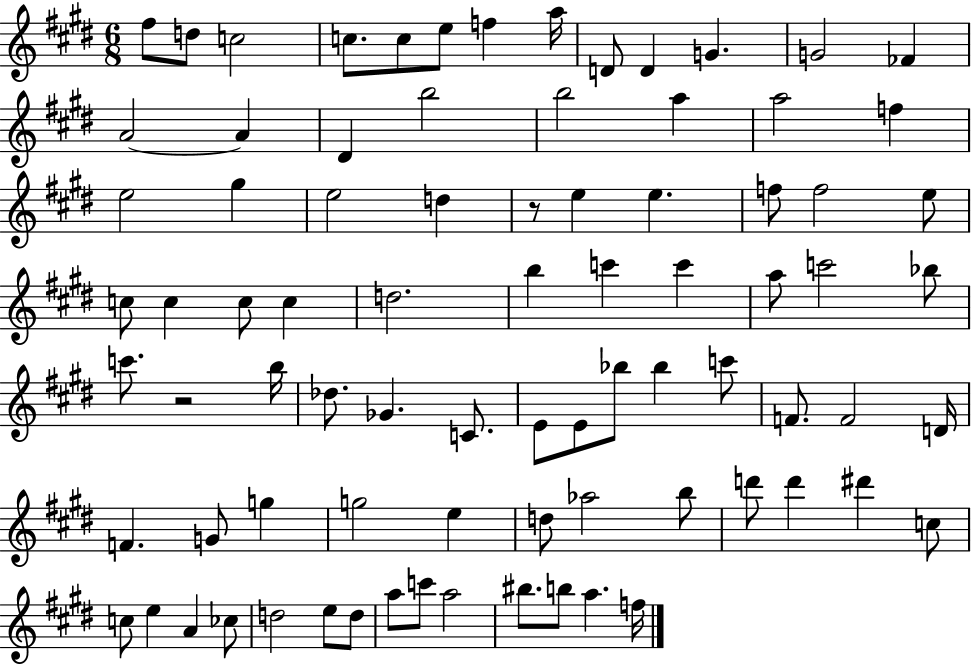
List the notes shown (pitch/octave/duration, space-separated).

F#5/e D5/e C5/h C5/e. C5/e E5/e F5/q A5/s D4/e D4/q G4/q. G4/h Fb4/q A4/h A4/q D#4/q B5/h B5/h A5/q A5/h F5/q E5/h G#5/q E5/h D5/q R/e E5/q E5/q. F5/e F5/h E5/e C5/e C5/q C5/e C5/q D5/h. B5/q C6/q C6/q A5/e C6/h Bb5/e C6/e. R/h B5/s Db5/e. Gb4/q. C4/e. E4/e E4/e Bb5/e Bb5/q C6/e F4/e. F4/h D4/s F4/q. G4/e G5/q G5/h E5/q D5/e Ab5/h B5/e D6/e D6/q D#6/q C5/e C5/e E5/q A4/q Cb5/e D5/h E5/e D5/e A5/e C6/e A5/h B#5/e. B5/e A5/q. F5/s